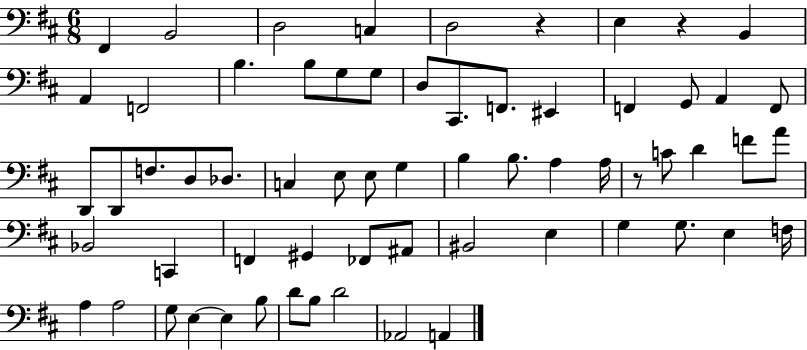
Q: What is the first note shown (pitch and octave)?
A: F#2